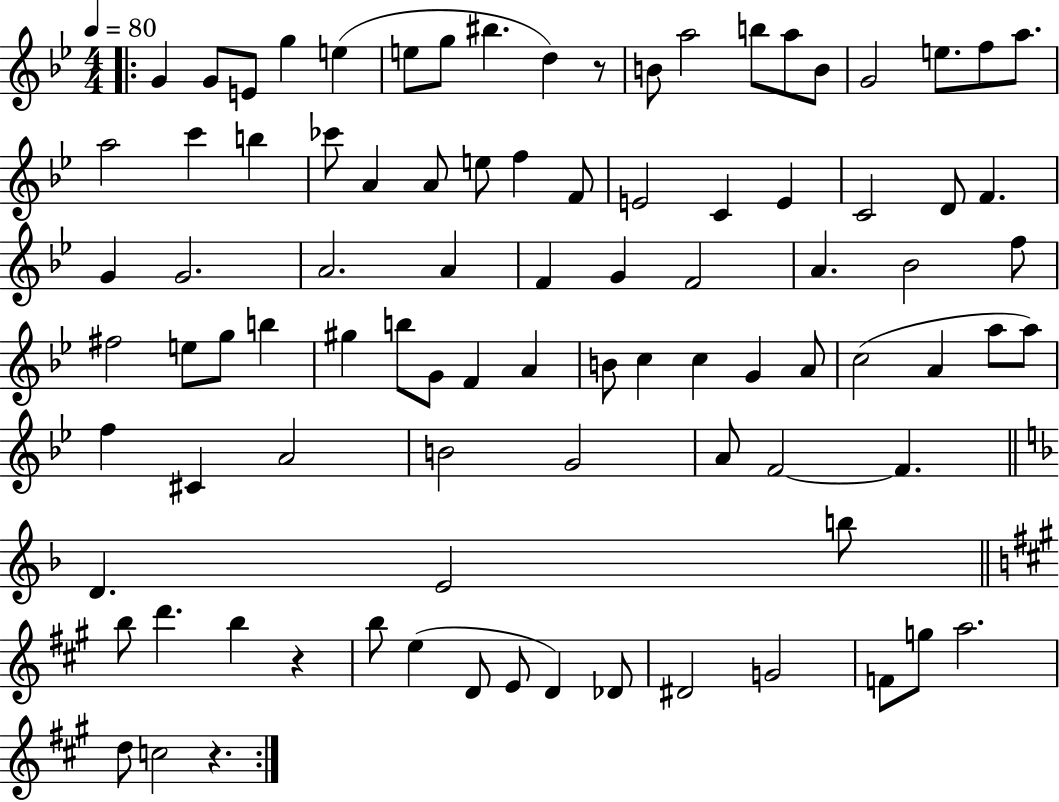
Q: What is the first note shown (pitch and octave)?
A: G4